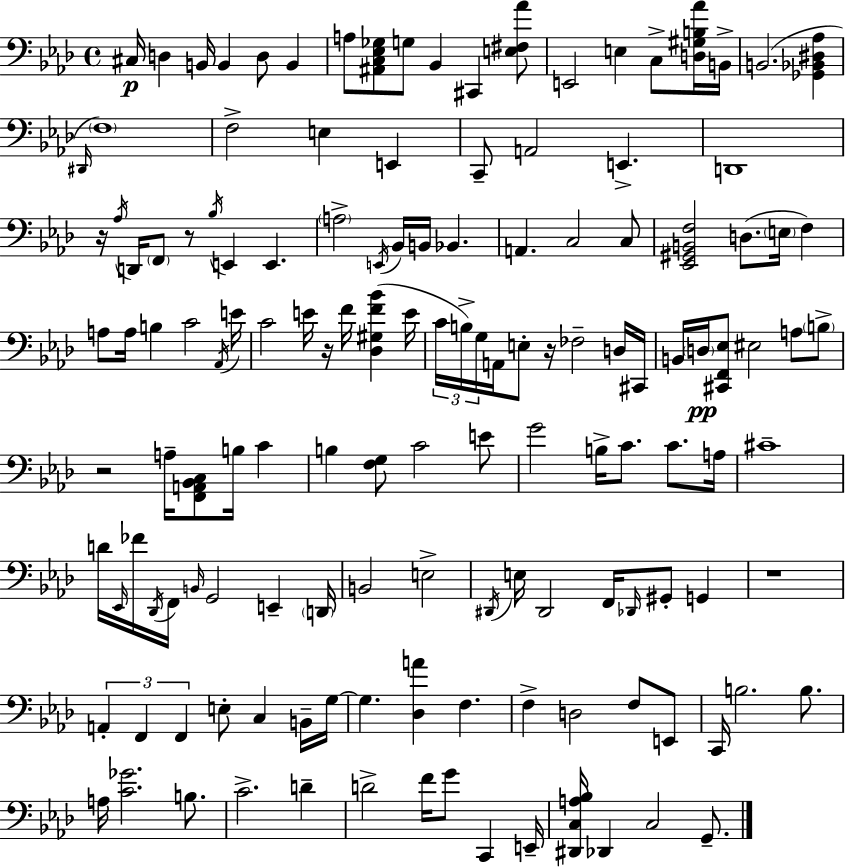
C#3/s D3/q B2/s B2/q D3/e B2/q A3/e [A#2,C3,Eb3,Gb3]/e G3/e Bb2/q C#2/q [E3,F#3,Ab4]/e E2/h E3/q C3/e [D3,G#3,B3,Ab4]/s B2/s B2/h. [Gb2,Bb2,D#3,Ab3]/q {D#2/s} F3/w F3/h E3/q E2/q C2/e A2/h E2/q. D2/w R/s {Ab3/s} D2/s F2/e R/e {Bb3/s} E2/q E2/q. A3/h {E2/s} Bb2/s B2/s Bb2/q. A2/q. C3/h C3/e [Eb2,G#2,B2,F3]/h D3/e. E3/s F3/q A3/e A3/s B3/q C4/h {Ab2/s} E4/s C4/h E4/s R/s F4/s [Db3,G#3,F4,Bb4]/q E4/s 3(C4/s B3/s G3/s) A2/s E3/e R/s Fb3/h D3/s C#2/s B2/s D3/s [C#2,F2,Eb3]/e E#3/h A3/e B3/e R/h A3/s [F2,A2,Bb2,C3]/e B3/s C4/q B3/q [F3,G3]/e C4/h E4/e G4/h B3/s C4/e. C4/e. A3/s C#4/w D4/s {Eb2/s} Fb4/s {Db2/s} F2/s {B2/s} G2/h E2/q D2/s B2/h E3/h {D#2/s} E3/s D#2/h F2/s {Db2/s} G#2/e G2/q R/w 3(A2/q F2/q F2/q) E3/e C3/q B2/s G3/s G3/q. [Db3,A4]/q F3/q. F3/q D3/h F3/e E2/e C2/s B3/h. B3/e. A3/s [C4,Gb4]/h. B3/e. C4/h. D4/q D4/h F4/s G4/e C2/q E2/s [D#2,C3,A3,Bb3]/s Db2/q C3/h G2/e.